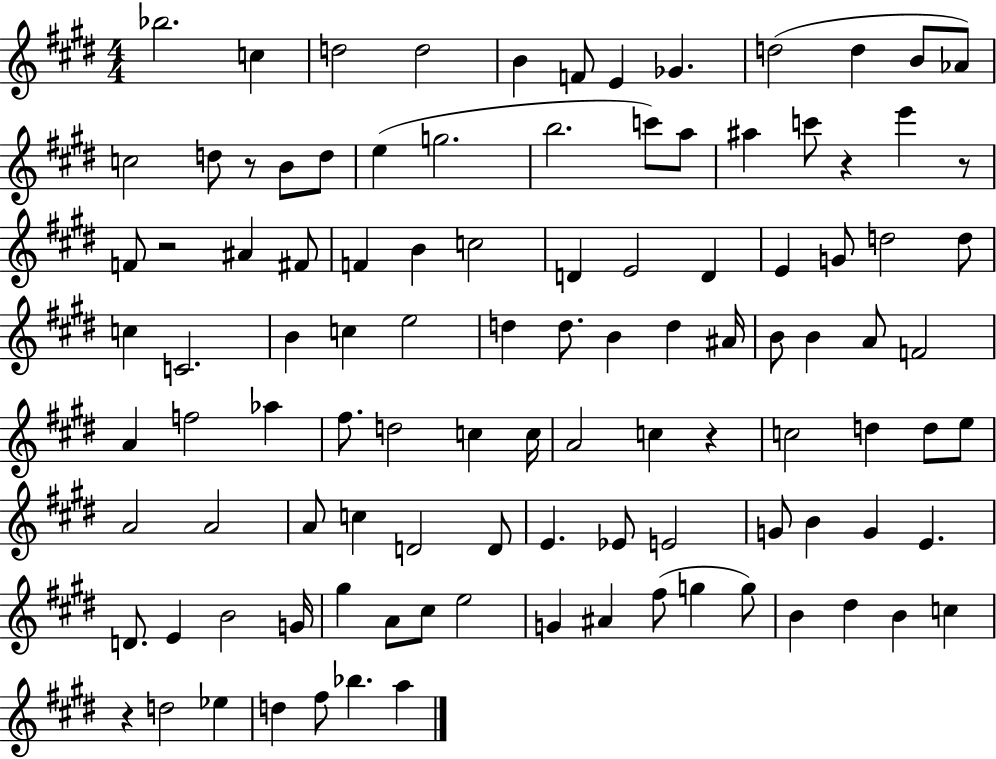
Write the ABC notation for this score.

X:1
T:
M:4/4
L:1/8
K:E
_b6 =c2 | =d4 =d4 | B2 =F E2 _G3 | (=d4 =d2 B _A) |
=c4 =d z B =d | (e2 =g6 | b6 =c') a | ^a2 =c' z2 e'2 z |
=F z4 ^A2 ^F | =F2 B2 =c4 | =D2 E4 =D2 | E2 =G =d4 =d |
=c2 =C6 | B2 =c2 e4 | =d2 =d3/2 B2 =d2 ^A/2 | B B2 A =F4 |
A2 =f4 _a2 | f3/2 =d4 =c2 =c/2 | A4 =c2 z2 | =c4 =d2 =d e |
A4 A4 | A =c2 =D4 =D | E3 _E =E4 | =G B2 =G2 E3 |
=D3/2 E2 B4 =G/2 | g2 A c e4 | =G2 ^A2 (f =g2 =g) | B2 d2 B2 =c2 |
z2 =d4 _e2 | =d2 f _b3 a2 |]